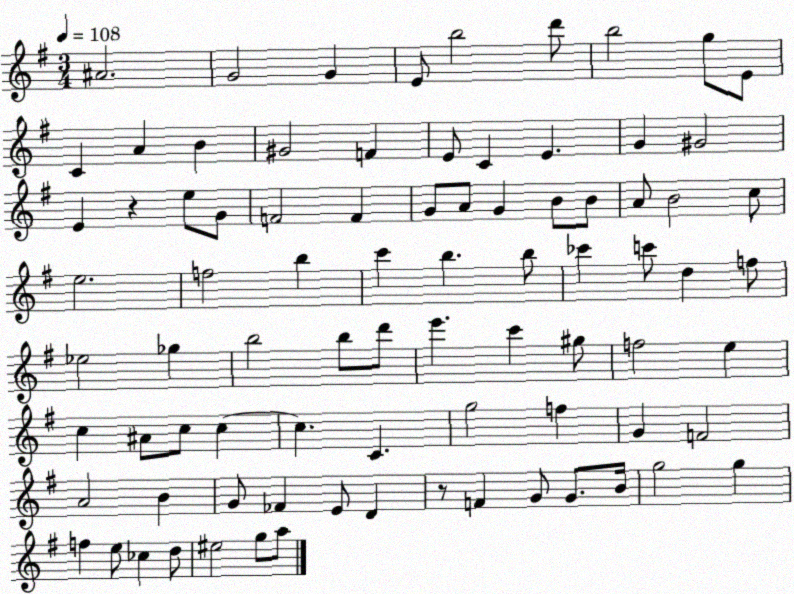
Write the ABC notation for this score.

X:1
T:
M:3/4
L:1/8
Q:1/4=108
K:G
^A6 | G4 G2 | E b4 d' | b4 g E |
C2 A2 B2 | ^G4 =F2 | E C2 E3 | G2 ^G4 |
E2 z2 e G | =F4 =F2 | G A G2 B B | A B4 c |
e6 | =f4 b2 | c'2 b3 b | _c'2 =c' d2 =f |
_e4 _g2 | b4 b d' | e'3 c'2 ^g | =f4 e2 |
c2 ^A c c2- | c3 C3 | g4 =f2 | G2 =F4 |
A4 B2 | G _F2 E D2 | z =F2 G G3/2 B/2 | g4 g2 |
=f2 e _c2 d | ^e4 g a |]